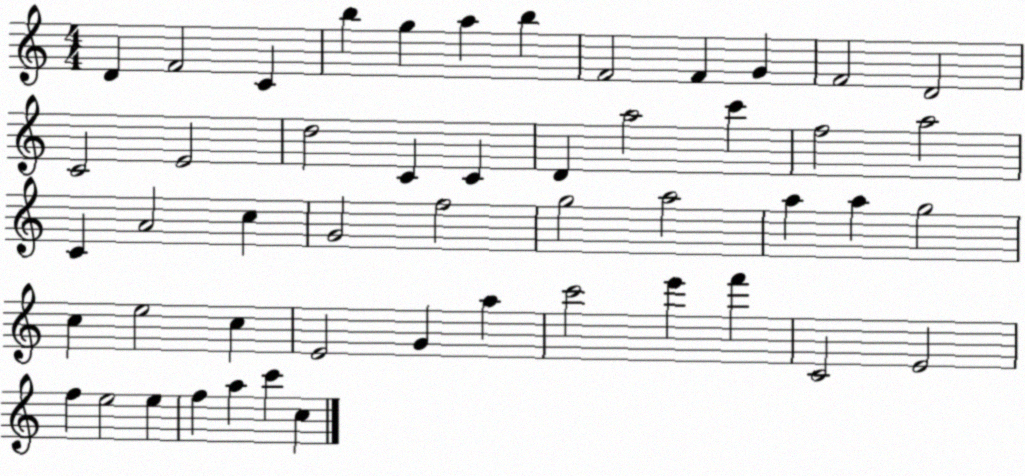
X:1
T:
M:4/4
L:1/8
K:C
D2 F4 C2 | b2 g2 a2 b2 | F4 F2 G2 | F4 D4 |
C4 E4 | d4 C2 C2 | D2 a4 c'2 | f4 a4 |
C2 A4 c2 | G4 f4 | g4 a4 | a2 a2 g4 |
c2 e4 c2 | E4 G2 a2 | c'4 e'2 f'2 | C4 E4 |
f2 e4 e2 | f2 a2 c'2 c2 |]